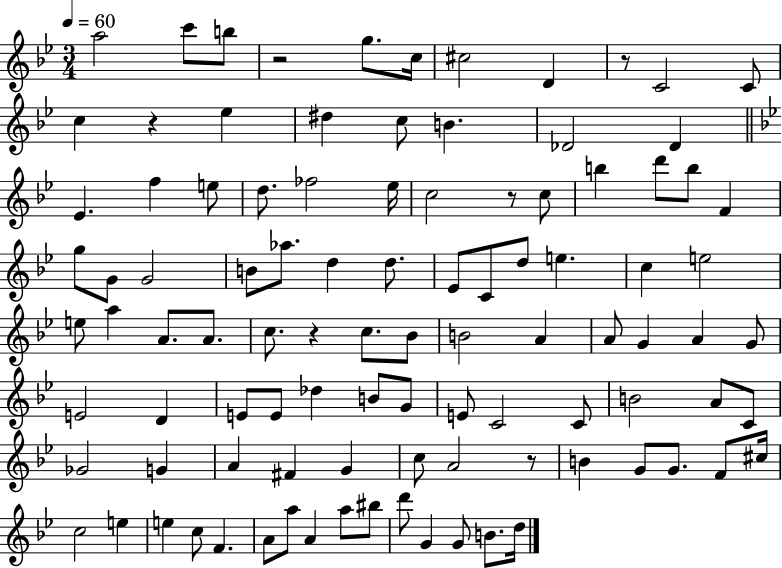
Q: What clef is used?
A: treble